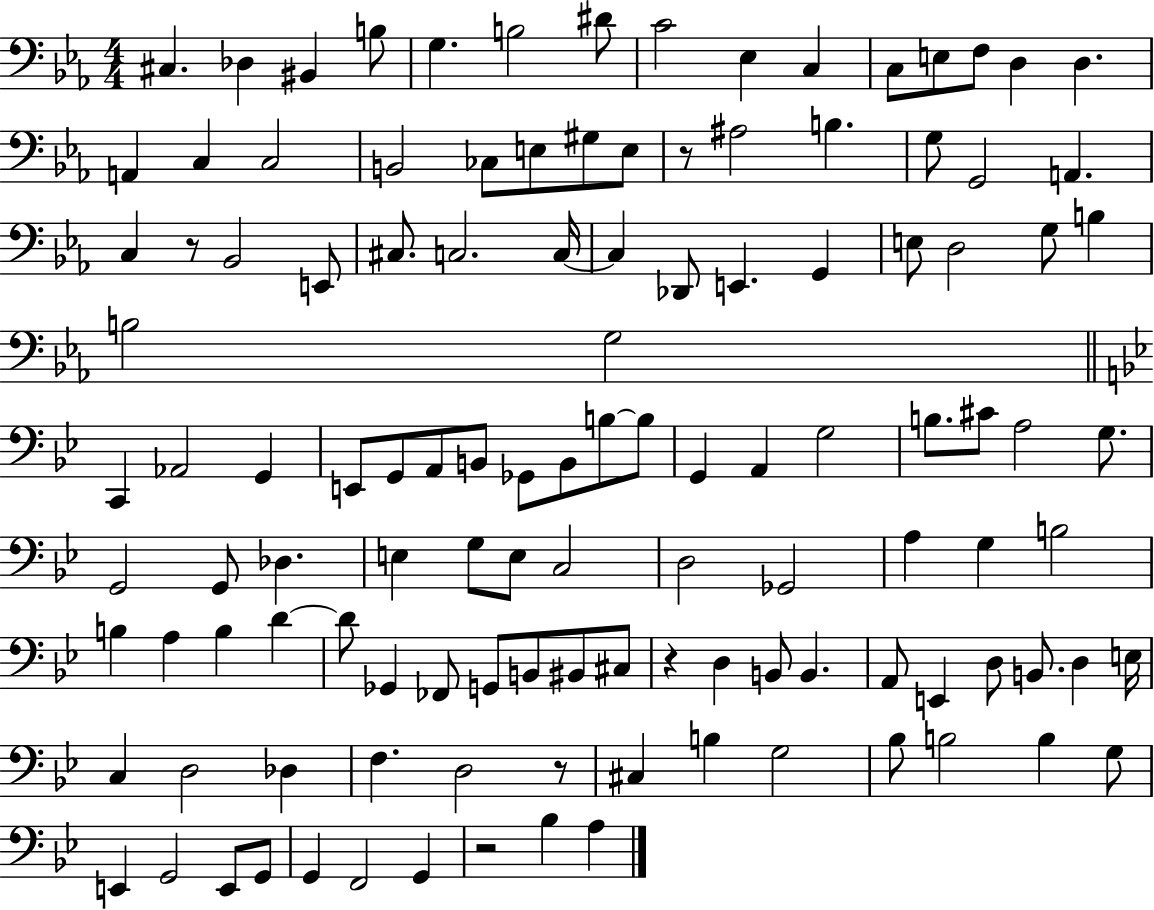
X:1
T:
M:4/4
L:1/8
K:Eb clef=bass
^C,3 _D,2 ^B,,2 =B, | G,3 =B,4 ^D | C4 E,2 C,2 | C, =E, F, D,2 D,3 |
=A,,2 C,2 C,4 | =B,,4 _C, =E, ^G, =E, | z ^A,4 =B,3 | G, G,,4 =A,,3 |
C,2 z B,,4 =E,, | ^C,3/2 =C,6 =C,/2- | C,2 _D,, =E,,3 G,,2 | =E, D,4 G, =B,2 |
=B,4 G,4 ||
K:Gm clef=bass
C,,2 _A,,4 G,,2 | =E,, G,, A,, =B,, _G,, =B,, =B,- =B, | G,,2 A,,2 G,4 | =B,3/2 ^C A,4 G,3/2 |
G,,4 G,, _D,3 | =E,2 G, =E, C,4 | D,4 _G,,4 | A,2 G,2 =B,4 |
=B,2 A,2 =B,2 D2- | D _G,,2 _F,, =G,, =B,, ^B,, ^C, | z2 D,2 =B,, =B,,3 | A,, =E,,2 D, =B,,3/2 D,2 =E,/2 |
C,2 D,4 _D,2 | F,3 D,4 z | ^C,2 =B,2 G,4 | B, =B,4 =B,2 G, |
=E,,2 G,,4 =E,, G,, | G,,2 F,,4 G,,2 | z4 B,2 A,2 |]